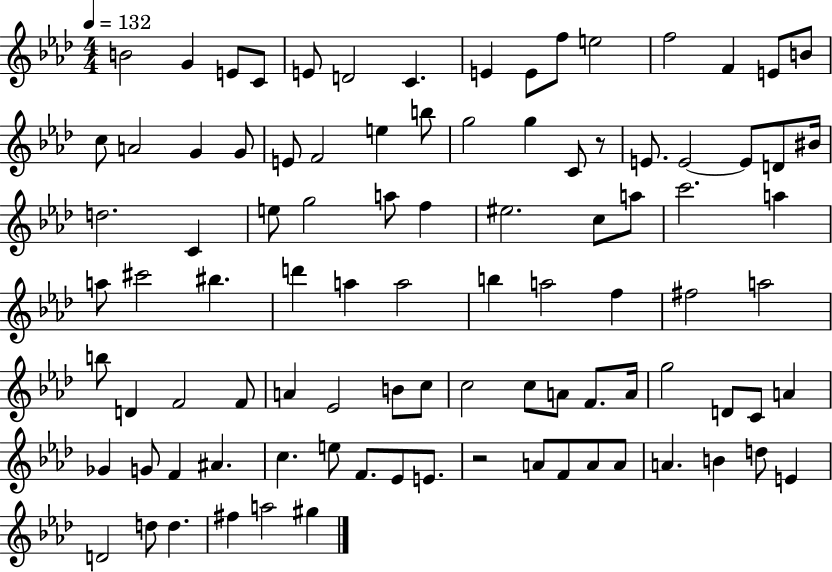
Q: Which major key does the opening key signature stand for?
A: Ab major